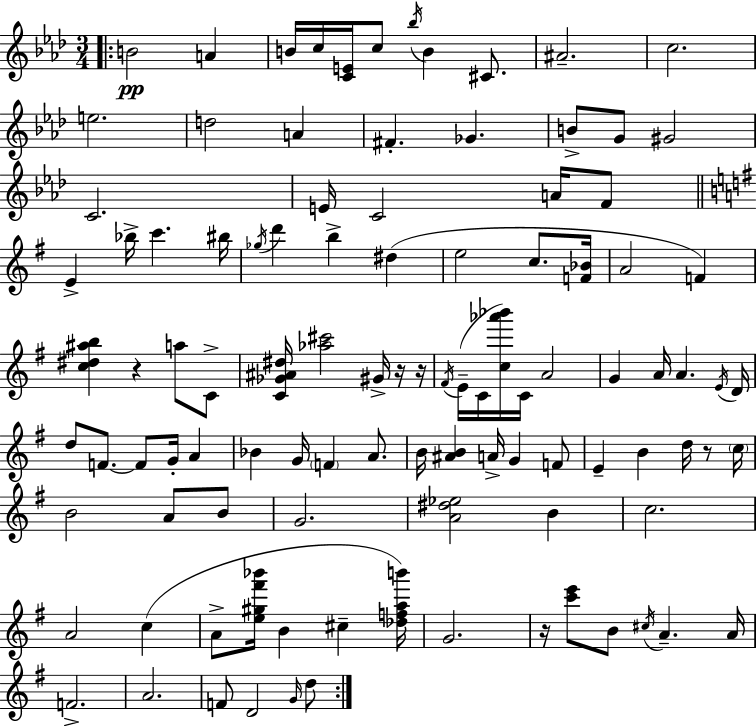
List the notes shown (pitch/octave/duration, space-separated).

B4/h A4/q B4/s C5/s [C4,E4]/s C5/e {Bb5/s} B4/q C#4/e. A#4/h. C5/h. E5/h. D5/h A4/q F#4/q. Gb4/q. B4/e G4/e G#4/h C4/h. E4/s C4/h A4/s F4/e E4/q Bb5/s C6/q. B#5/s {Gb5/s} D6/q B5/q D#5/q E5/h C5/e. [F4,Bb4]/s A4/h F4/q [C5,D#5,A#5,B5]/q R/q A5/e C4/e [C4,Gb4,A#4,D#5]/s [Ab5,C#6]/h G#4/s R/s R/s {F#4/s} E4/s C4/s [C5,Ab6,Bb6]/s C4/s A4/h G4/q A4/s A4/q. {E4/s} D4/s D5/e F4/e. F4/e G4/s A4/q Bb4/q G4/s F4/q A4/e. B4/s [A#4,B4]/q A4/s G4/q F4/e E4/q B4/q D5/s R/e C5/s B4/h A4/e B4/e G4/h. [A4,D#5,Eb5]/h B4/q C5/h. A4/h C5/q A4/e [E5,G#5,F#6,Bb6]/s B4/q C#5/q [Db5,F5,A5,B6]/s G4/h. R/s [C6,E6]/e B4/e {C#5/s} A4/q. A4/s F4/h. A4/h. F4/e D4/h {G4/s} D5/e